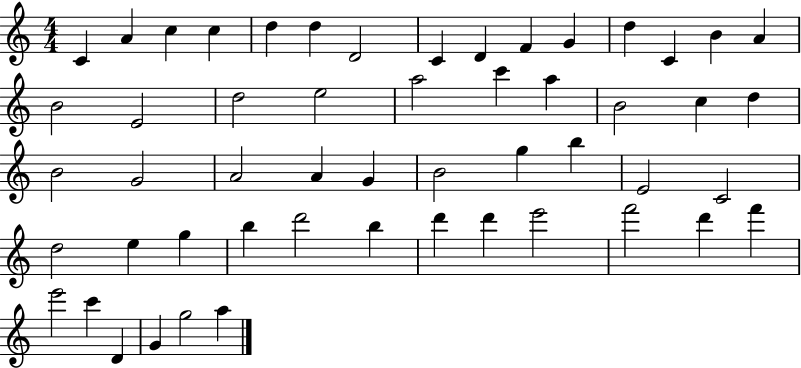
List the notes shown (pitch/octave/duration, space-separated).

C4/q A4/q C5/q C5/q D5/q D5/q D4/h C4/q D4/q F4/q G4/q D5/q C4/q B4/q A4/q B4/h E4/h D5/h E5/h A5/h C6/q A5/q B4/h C5/q D5/q B4/h G4/h A4/h A4/q G4/q B4/h G5/q B5/q E4/h C4/h D5/h E5/q G5/q B5/q D6/h B5/q D6/q D6/q E6/h F6/h D6/q F6/q E6/h C6/q D4/q G4/q G5/h A5/q